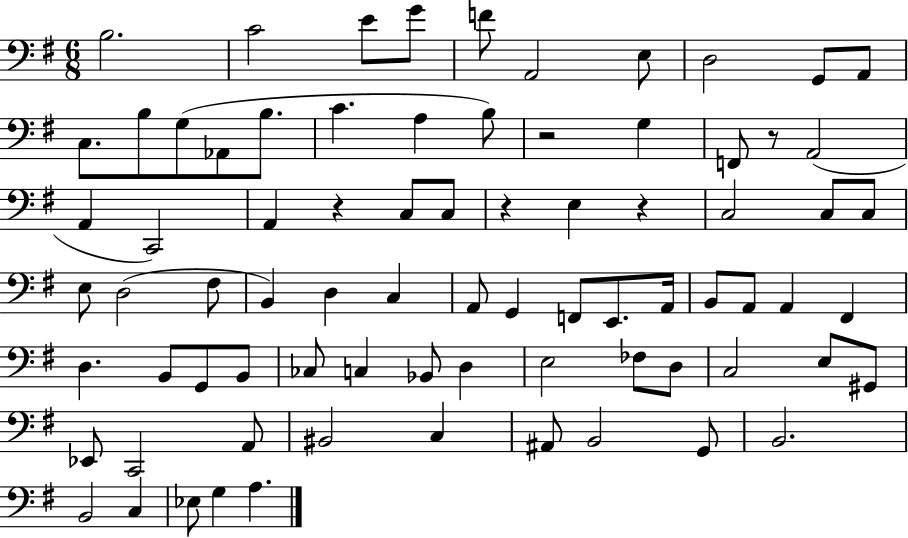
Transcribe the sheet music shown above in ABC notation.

X:1
T:
M:6/8
L:1/8
K:G clef=bass
B,6 | C4 E G | =F A,,4 E, | D,4 G,, A,, |
C,3/2 B, (G, _A,, B,3/2 | C3 A,2 B,) | z4 G,2 | =F,, z (A,,4 |
A,,2 C,,4) | A,,2 z2 C, C, | z2 E,2 z2 | C,4 C, C, |
E, (D,4 F, | B,,2) D,2 C,2 | A,, G,,2 =F,, E,,3/2 A,,/2 | B,, A,, A,,2 F,,2 |
D,3 B,, G,, B,, | _C, =C,2 _B,, D,2 | E,4 _F, D, | C,4 E, ^G,, |
_E,, C,,4 A,, | ^B,,4 C,2 | ^A,, B,,4 G,, | B,,6 |
B,,4 C,2 | _E, G,2 A,3 |]